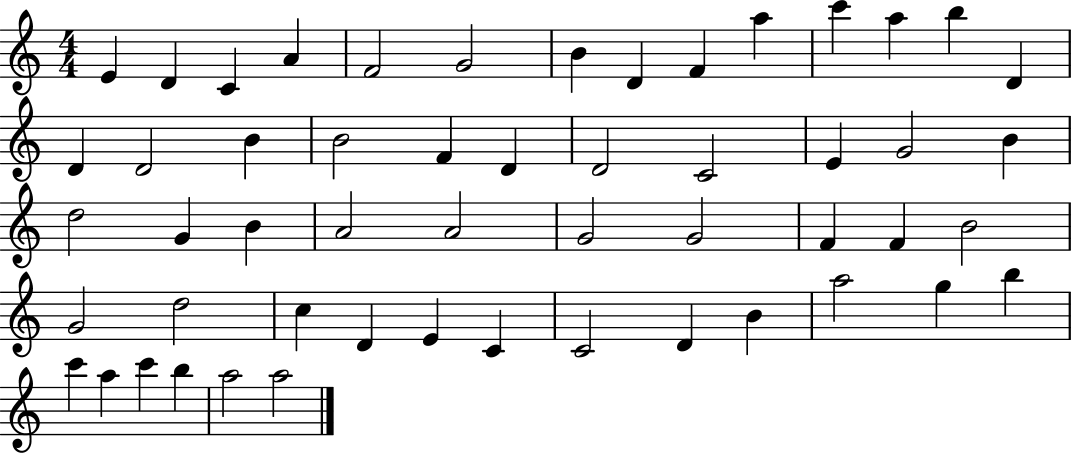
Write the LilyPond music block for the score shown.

{
  \clef treble
  \numericTimeSignature
  \time 4/4
  \key c \major
  e'4 d'4 c'4 a'4 | f'2 g'2 | b'4 d'4 f'4 a''4 | c'''4 a''4 b''4 d'4 | \break d'4 d'2 b'4 | b'2 f'4 d'4 | d'2 c'2 | e'4 g'2 b'4 | \break d''2 g'4 b'4 | a'2 a'2 | g'2 g'2 | f'4 f'4 b'2 | \break g'2 d''2 | c''4 d'4 e'4 c'4 | c'2 d'4 b'4 | a''2 g''4 b''4 | \break c'''4 a''4 c'''4 b''4 | a''2 a''2 | \bar "|."
}